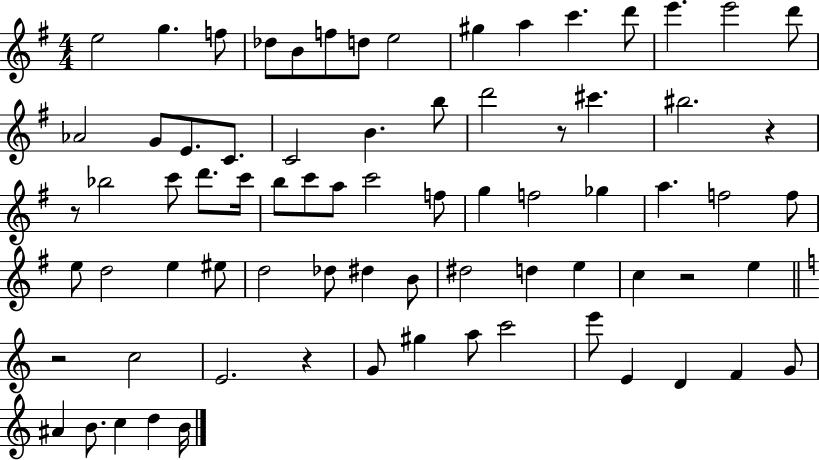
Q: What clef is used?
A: treble